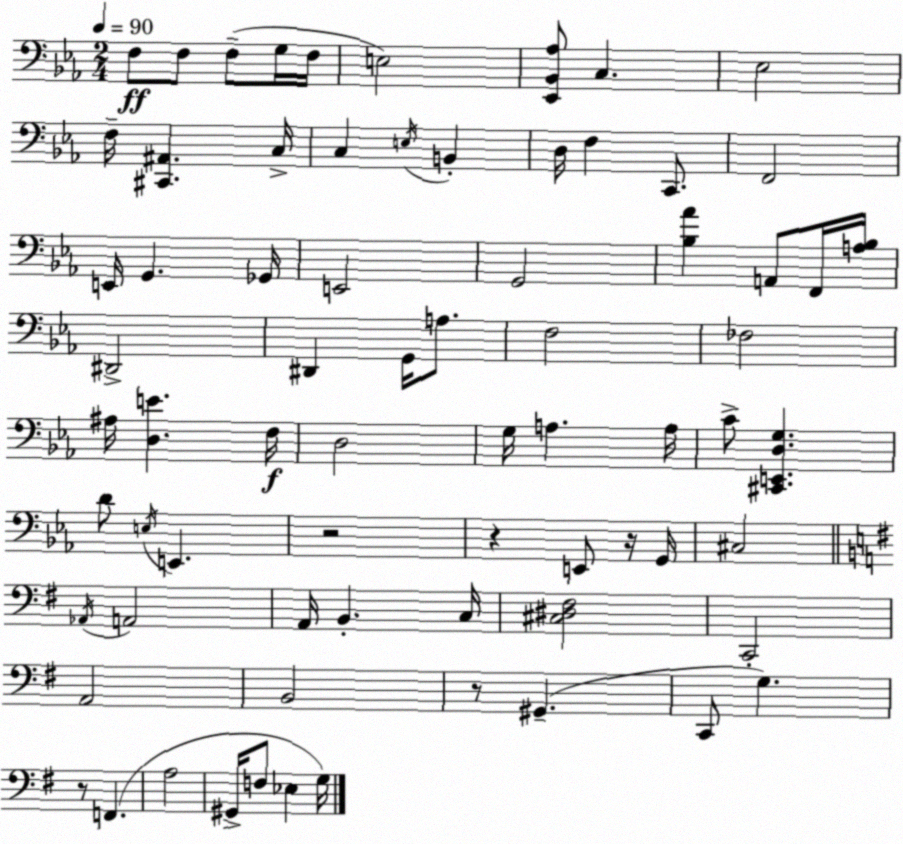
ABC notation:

X:1
T:
M:2/4
L:1/8
Q:1/4=90
K:Eb clef=bass
!ff!F, F, (!tenuto!F, G,/2 F,/2 | =E,4) | [E,,B,,A,] C,3 | E,4 |
!tenuto!F,/2 [^C,,^A,,]3 !accent!=C,/2 | C,2 {/=E,/2} .=B,,2 | D,/2 F,2 C,,3/2 | F,,4 |
=E,,/2 G,,3 _G,,/2 | =E,,4 | G,,4 | [B,A]2 =A,, F,,/2 [=A,B,]/2 |
!accent!^D,,4 | ^D,,2 G,,/2 =A,3/2 | F,4 | _F,4 |
^A,/2 [D,=E]3 !f!F,/2 | D,4 | G,/2 =A,3 =A,/2 | !accent!C [^C,,=E,,D,G,]3 |
D {/=E,/2} =E,,3 | z4 | z2 =E,, z/2 G,,/2 | ^C,4 ||
K:Em clef=bass
{/_A,,/2} =A,,4 | A,,/2 .B,,3 C,/2 | [^C,^D,F,]4 | .C,,4 |
A,,4 | B,,4 | z (!tenuto!^G,,3 | C,, G,3) |
z (=F,,3 | A,4 | !accent!^G,,/2 =F, _E,2 =G,/2) |]